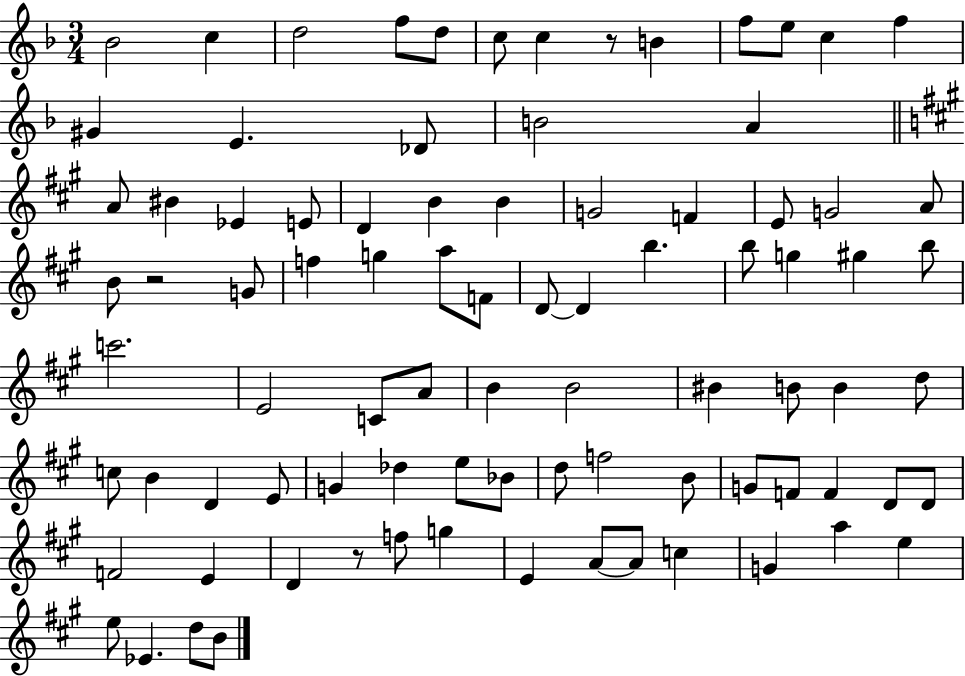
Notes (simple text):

Bb4/h C5/q D5/h F5/e D5/e C5/e C5/q R/e B4/q F5/e E5/e C5/q F5/q G#4/q E4/q. Db4/e B4/h A4/q A4/e B#4/q Eb4/q E4/e D4/q B4/q B4/q G4/h F4/q E4/e G4/h A4/e B4/e R/h G4/e F5/q G5/q A5/e F4/e D4/e D4/q B5/q. B5/e G5/q G#5/q B5/e C6/h. E4/h C4/e A4/e B4/q B4/h B#4/q B4/e B4/q D5/e C5/e B4/q D4/q E4/e G4/q Db5/q E5/e Bb4/e D5/e F5/h B4/e G4/e F4/e F4/q D4/e D4/e F4/h E4/q D4/q R/e F5/e G5/q E4/q A4/e A4/e C5/q G4/q A5/q E5/q E5/e Eb4/q. D5/e B4/e